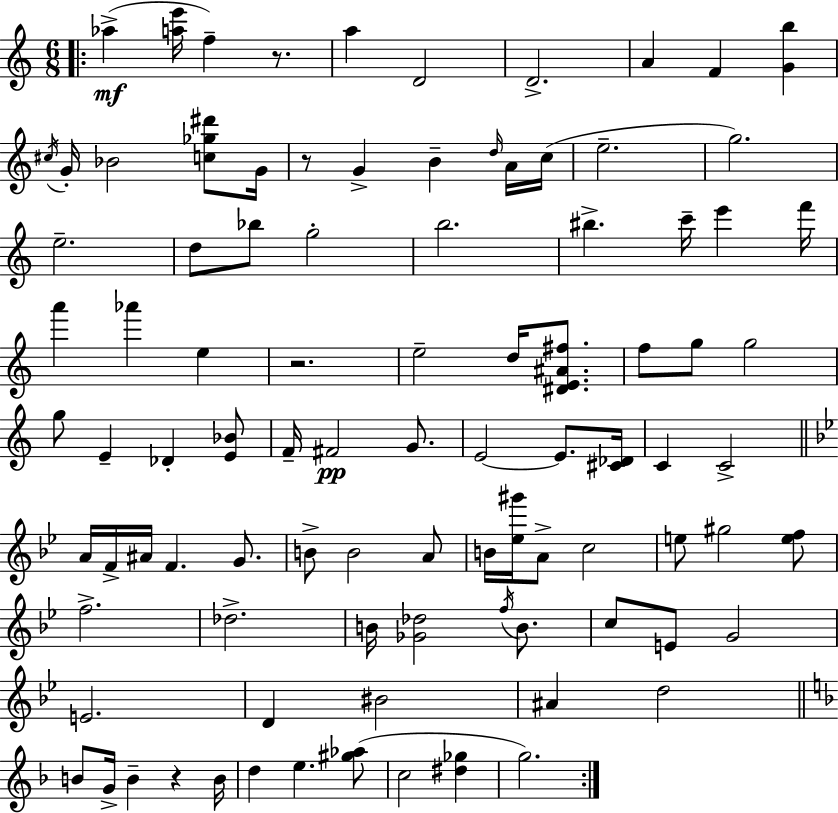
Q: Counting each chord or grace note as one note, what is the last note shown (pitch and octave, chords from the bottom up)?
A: G5